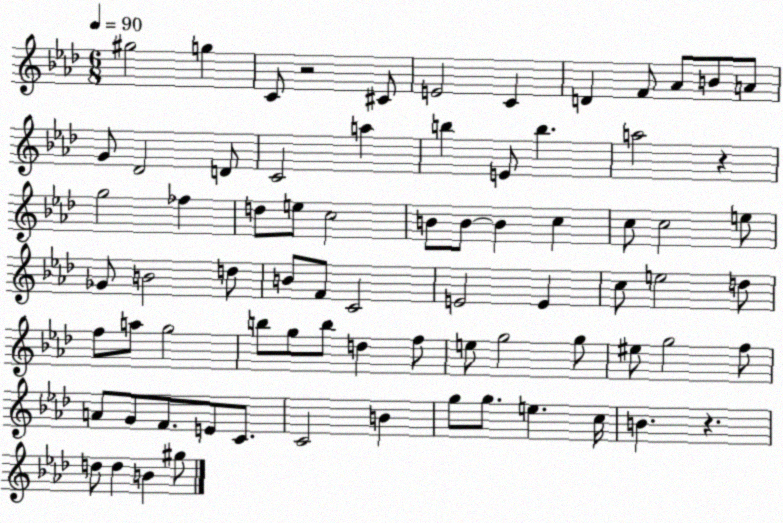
X:1
T:
M:6/8
L:1/8
Q:1/4=90
K:Ab
^g4 =g2 | C z4 ^C | =E4 C2 | =D2 F A =B =A |
G D4 =D | C4 =a2 | =b2 =E =b3 | =a4 z2 |
g4 _f2 | =d =e c4 | =B =B- =B2 c2 | c c4 =e |
_G =B4 =d | =B F C4 | =E4 =E2 | c =e4 =d |
f =a g4 | =b g =b =d2 f | =e g4 g | ^e g4 f |
=A G F3/2 =E C3/2 | C4 =B2 | g g3/2 =e3 c/2 | =B3 z3 |
=d =d2 =B2 ^g |]